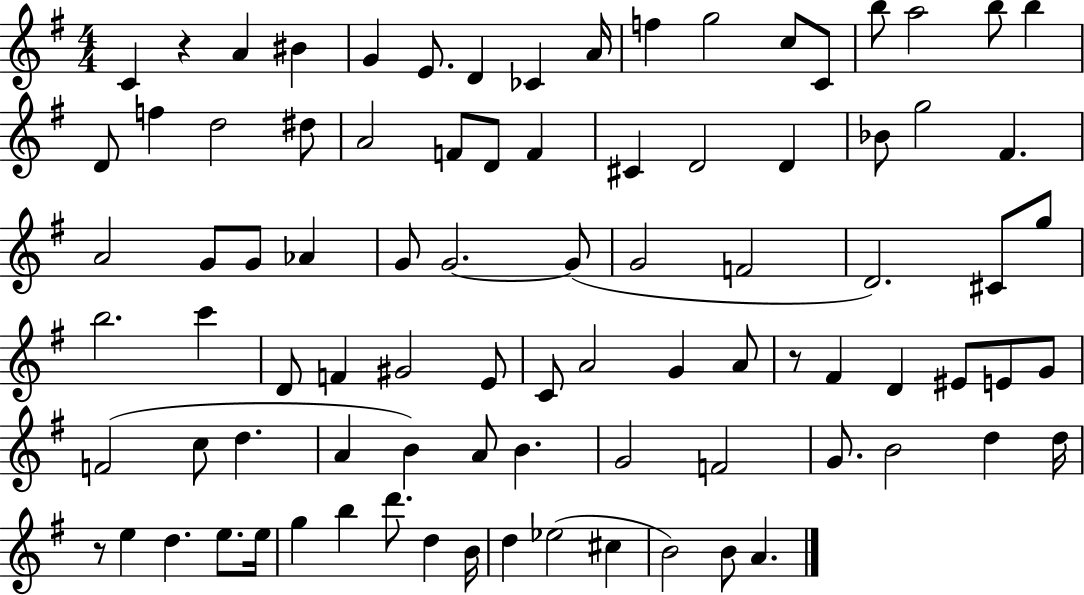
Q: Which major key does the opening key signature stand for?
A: G major